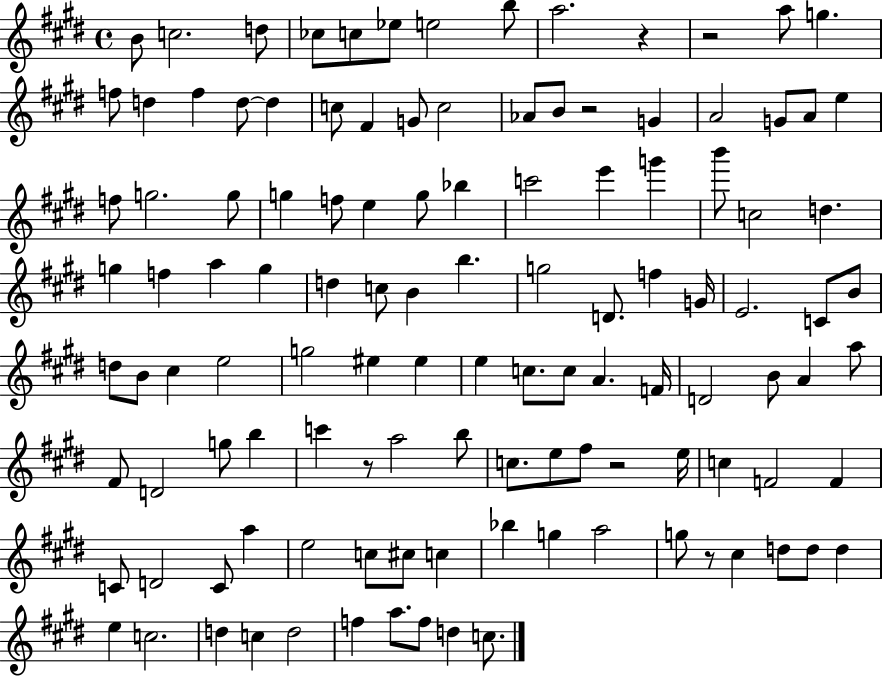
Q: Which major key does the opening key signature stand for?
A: E major